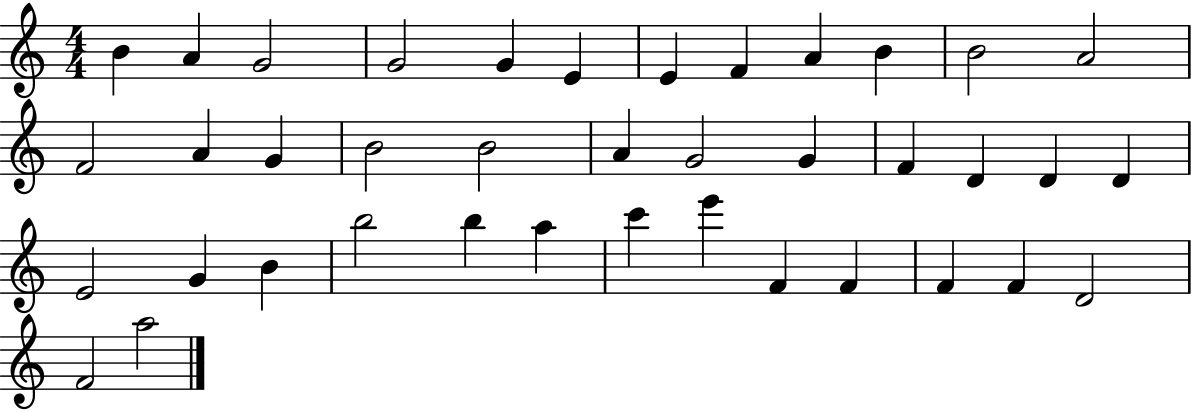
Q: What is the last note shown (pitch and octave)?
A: A5